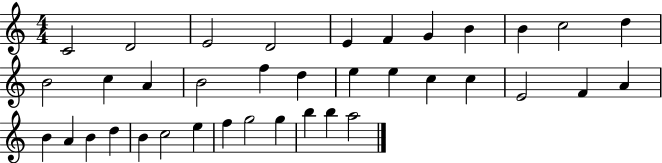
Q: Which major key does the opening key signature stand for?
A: C major